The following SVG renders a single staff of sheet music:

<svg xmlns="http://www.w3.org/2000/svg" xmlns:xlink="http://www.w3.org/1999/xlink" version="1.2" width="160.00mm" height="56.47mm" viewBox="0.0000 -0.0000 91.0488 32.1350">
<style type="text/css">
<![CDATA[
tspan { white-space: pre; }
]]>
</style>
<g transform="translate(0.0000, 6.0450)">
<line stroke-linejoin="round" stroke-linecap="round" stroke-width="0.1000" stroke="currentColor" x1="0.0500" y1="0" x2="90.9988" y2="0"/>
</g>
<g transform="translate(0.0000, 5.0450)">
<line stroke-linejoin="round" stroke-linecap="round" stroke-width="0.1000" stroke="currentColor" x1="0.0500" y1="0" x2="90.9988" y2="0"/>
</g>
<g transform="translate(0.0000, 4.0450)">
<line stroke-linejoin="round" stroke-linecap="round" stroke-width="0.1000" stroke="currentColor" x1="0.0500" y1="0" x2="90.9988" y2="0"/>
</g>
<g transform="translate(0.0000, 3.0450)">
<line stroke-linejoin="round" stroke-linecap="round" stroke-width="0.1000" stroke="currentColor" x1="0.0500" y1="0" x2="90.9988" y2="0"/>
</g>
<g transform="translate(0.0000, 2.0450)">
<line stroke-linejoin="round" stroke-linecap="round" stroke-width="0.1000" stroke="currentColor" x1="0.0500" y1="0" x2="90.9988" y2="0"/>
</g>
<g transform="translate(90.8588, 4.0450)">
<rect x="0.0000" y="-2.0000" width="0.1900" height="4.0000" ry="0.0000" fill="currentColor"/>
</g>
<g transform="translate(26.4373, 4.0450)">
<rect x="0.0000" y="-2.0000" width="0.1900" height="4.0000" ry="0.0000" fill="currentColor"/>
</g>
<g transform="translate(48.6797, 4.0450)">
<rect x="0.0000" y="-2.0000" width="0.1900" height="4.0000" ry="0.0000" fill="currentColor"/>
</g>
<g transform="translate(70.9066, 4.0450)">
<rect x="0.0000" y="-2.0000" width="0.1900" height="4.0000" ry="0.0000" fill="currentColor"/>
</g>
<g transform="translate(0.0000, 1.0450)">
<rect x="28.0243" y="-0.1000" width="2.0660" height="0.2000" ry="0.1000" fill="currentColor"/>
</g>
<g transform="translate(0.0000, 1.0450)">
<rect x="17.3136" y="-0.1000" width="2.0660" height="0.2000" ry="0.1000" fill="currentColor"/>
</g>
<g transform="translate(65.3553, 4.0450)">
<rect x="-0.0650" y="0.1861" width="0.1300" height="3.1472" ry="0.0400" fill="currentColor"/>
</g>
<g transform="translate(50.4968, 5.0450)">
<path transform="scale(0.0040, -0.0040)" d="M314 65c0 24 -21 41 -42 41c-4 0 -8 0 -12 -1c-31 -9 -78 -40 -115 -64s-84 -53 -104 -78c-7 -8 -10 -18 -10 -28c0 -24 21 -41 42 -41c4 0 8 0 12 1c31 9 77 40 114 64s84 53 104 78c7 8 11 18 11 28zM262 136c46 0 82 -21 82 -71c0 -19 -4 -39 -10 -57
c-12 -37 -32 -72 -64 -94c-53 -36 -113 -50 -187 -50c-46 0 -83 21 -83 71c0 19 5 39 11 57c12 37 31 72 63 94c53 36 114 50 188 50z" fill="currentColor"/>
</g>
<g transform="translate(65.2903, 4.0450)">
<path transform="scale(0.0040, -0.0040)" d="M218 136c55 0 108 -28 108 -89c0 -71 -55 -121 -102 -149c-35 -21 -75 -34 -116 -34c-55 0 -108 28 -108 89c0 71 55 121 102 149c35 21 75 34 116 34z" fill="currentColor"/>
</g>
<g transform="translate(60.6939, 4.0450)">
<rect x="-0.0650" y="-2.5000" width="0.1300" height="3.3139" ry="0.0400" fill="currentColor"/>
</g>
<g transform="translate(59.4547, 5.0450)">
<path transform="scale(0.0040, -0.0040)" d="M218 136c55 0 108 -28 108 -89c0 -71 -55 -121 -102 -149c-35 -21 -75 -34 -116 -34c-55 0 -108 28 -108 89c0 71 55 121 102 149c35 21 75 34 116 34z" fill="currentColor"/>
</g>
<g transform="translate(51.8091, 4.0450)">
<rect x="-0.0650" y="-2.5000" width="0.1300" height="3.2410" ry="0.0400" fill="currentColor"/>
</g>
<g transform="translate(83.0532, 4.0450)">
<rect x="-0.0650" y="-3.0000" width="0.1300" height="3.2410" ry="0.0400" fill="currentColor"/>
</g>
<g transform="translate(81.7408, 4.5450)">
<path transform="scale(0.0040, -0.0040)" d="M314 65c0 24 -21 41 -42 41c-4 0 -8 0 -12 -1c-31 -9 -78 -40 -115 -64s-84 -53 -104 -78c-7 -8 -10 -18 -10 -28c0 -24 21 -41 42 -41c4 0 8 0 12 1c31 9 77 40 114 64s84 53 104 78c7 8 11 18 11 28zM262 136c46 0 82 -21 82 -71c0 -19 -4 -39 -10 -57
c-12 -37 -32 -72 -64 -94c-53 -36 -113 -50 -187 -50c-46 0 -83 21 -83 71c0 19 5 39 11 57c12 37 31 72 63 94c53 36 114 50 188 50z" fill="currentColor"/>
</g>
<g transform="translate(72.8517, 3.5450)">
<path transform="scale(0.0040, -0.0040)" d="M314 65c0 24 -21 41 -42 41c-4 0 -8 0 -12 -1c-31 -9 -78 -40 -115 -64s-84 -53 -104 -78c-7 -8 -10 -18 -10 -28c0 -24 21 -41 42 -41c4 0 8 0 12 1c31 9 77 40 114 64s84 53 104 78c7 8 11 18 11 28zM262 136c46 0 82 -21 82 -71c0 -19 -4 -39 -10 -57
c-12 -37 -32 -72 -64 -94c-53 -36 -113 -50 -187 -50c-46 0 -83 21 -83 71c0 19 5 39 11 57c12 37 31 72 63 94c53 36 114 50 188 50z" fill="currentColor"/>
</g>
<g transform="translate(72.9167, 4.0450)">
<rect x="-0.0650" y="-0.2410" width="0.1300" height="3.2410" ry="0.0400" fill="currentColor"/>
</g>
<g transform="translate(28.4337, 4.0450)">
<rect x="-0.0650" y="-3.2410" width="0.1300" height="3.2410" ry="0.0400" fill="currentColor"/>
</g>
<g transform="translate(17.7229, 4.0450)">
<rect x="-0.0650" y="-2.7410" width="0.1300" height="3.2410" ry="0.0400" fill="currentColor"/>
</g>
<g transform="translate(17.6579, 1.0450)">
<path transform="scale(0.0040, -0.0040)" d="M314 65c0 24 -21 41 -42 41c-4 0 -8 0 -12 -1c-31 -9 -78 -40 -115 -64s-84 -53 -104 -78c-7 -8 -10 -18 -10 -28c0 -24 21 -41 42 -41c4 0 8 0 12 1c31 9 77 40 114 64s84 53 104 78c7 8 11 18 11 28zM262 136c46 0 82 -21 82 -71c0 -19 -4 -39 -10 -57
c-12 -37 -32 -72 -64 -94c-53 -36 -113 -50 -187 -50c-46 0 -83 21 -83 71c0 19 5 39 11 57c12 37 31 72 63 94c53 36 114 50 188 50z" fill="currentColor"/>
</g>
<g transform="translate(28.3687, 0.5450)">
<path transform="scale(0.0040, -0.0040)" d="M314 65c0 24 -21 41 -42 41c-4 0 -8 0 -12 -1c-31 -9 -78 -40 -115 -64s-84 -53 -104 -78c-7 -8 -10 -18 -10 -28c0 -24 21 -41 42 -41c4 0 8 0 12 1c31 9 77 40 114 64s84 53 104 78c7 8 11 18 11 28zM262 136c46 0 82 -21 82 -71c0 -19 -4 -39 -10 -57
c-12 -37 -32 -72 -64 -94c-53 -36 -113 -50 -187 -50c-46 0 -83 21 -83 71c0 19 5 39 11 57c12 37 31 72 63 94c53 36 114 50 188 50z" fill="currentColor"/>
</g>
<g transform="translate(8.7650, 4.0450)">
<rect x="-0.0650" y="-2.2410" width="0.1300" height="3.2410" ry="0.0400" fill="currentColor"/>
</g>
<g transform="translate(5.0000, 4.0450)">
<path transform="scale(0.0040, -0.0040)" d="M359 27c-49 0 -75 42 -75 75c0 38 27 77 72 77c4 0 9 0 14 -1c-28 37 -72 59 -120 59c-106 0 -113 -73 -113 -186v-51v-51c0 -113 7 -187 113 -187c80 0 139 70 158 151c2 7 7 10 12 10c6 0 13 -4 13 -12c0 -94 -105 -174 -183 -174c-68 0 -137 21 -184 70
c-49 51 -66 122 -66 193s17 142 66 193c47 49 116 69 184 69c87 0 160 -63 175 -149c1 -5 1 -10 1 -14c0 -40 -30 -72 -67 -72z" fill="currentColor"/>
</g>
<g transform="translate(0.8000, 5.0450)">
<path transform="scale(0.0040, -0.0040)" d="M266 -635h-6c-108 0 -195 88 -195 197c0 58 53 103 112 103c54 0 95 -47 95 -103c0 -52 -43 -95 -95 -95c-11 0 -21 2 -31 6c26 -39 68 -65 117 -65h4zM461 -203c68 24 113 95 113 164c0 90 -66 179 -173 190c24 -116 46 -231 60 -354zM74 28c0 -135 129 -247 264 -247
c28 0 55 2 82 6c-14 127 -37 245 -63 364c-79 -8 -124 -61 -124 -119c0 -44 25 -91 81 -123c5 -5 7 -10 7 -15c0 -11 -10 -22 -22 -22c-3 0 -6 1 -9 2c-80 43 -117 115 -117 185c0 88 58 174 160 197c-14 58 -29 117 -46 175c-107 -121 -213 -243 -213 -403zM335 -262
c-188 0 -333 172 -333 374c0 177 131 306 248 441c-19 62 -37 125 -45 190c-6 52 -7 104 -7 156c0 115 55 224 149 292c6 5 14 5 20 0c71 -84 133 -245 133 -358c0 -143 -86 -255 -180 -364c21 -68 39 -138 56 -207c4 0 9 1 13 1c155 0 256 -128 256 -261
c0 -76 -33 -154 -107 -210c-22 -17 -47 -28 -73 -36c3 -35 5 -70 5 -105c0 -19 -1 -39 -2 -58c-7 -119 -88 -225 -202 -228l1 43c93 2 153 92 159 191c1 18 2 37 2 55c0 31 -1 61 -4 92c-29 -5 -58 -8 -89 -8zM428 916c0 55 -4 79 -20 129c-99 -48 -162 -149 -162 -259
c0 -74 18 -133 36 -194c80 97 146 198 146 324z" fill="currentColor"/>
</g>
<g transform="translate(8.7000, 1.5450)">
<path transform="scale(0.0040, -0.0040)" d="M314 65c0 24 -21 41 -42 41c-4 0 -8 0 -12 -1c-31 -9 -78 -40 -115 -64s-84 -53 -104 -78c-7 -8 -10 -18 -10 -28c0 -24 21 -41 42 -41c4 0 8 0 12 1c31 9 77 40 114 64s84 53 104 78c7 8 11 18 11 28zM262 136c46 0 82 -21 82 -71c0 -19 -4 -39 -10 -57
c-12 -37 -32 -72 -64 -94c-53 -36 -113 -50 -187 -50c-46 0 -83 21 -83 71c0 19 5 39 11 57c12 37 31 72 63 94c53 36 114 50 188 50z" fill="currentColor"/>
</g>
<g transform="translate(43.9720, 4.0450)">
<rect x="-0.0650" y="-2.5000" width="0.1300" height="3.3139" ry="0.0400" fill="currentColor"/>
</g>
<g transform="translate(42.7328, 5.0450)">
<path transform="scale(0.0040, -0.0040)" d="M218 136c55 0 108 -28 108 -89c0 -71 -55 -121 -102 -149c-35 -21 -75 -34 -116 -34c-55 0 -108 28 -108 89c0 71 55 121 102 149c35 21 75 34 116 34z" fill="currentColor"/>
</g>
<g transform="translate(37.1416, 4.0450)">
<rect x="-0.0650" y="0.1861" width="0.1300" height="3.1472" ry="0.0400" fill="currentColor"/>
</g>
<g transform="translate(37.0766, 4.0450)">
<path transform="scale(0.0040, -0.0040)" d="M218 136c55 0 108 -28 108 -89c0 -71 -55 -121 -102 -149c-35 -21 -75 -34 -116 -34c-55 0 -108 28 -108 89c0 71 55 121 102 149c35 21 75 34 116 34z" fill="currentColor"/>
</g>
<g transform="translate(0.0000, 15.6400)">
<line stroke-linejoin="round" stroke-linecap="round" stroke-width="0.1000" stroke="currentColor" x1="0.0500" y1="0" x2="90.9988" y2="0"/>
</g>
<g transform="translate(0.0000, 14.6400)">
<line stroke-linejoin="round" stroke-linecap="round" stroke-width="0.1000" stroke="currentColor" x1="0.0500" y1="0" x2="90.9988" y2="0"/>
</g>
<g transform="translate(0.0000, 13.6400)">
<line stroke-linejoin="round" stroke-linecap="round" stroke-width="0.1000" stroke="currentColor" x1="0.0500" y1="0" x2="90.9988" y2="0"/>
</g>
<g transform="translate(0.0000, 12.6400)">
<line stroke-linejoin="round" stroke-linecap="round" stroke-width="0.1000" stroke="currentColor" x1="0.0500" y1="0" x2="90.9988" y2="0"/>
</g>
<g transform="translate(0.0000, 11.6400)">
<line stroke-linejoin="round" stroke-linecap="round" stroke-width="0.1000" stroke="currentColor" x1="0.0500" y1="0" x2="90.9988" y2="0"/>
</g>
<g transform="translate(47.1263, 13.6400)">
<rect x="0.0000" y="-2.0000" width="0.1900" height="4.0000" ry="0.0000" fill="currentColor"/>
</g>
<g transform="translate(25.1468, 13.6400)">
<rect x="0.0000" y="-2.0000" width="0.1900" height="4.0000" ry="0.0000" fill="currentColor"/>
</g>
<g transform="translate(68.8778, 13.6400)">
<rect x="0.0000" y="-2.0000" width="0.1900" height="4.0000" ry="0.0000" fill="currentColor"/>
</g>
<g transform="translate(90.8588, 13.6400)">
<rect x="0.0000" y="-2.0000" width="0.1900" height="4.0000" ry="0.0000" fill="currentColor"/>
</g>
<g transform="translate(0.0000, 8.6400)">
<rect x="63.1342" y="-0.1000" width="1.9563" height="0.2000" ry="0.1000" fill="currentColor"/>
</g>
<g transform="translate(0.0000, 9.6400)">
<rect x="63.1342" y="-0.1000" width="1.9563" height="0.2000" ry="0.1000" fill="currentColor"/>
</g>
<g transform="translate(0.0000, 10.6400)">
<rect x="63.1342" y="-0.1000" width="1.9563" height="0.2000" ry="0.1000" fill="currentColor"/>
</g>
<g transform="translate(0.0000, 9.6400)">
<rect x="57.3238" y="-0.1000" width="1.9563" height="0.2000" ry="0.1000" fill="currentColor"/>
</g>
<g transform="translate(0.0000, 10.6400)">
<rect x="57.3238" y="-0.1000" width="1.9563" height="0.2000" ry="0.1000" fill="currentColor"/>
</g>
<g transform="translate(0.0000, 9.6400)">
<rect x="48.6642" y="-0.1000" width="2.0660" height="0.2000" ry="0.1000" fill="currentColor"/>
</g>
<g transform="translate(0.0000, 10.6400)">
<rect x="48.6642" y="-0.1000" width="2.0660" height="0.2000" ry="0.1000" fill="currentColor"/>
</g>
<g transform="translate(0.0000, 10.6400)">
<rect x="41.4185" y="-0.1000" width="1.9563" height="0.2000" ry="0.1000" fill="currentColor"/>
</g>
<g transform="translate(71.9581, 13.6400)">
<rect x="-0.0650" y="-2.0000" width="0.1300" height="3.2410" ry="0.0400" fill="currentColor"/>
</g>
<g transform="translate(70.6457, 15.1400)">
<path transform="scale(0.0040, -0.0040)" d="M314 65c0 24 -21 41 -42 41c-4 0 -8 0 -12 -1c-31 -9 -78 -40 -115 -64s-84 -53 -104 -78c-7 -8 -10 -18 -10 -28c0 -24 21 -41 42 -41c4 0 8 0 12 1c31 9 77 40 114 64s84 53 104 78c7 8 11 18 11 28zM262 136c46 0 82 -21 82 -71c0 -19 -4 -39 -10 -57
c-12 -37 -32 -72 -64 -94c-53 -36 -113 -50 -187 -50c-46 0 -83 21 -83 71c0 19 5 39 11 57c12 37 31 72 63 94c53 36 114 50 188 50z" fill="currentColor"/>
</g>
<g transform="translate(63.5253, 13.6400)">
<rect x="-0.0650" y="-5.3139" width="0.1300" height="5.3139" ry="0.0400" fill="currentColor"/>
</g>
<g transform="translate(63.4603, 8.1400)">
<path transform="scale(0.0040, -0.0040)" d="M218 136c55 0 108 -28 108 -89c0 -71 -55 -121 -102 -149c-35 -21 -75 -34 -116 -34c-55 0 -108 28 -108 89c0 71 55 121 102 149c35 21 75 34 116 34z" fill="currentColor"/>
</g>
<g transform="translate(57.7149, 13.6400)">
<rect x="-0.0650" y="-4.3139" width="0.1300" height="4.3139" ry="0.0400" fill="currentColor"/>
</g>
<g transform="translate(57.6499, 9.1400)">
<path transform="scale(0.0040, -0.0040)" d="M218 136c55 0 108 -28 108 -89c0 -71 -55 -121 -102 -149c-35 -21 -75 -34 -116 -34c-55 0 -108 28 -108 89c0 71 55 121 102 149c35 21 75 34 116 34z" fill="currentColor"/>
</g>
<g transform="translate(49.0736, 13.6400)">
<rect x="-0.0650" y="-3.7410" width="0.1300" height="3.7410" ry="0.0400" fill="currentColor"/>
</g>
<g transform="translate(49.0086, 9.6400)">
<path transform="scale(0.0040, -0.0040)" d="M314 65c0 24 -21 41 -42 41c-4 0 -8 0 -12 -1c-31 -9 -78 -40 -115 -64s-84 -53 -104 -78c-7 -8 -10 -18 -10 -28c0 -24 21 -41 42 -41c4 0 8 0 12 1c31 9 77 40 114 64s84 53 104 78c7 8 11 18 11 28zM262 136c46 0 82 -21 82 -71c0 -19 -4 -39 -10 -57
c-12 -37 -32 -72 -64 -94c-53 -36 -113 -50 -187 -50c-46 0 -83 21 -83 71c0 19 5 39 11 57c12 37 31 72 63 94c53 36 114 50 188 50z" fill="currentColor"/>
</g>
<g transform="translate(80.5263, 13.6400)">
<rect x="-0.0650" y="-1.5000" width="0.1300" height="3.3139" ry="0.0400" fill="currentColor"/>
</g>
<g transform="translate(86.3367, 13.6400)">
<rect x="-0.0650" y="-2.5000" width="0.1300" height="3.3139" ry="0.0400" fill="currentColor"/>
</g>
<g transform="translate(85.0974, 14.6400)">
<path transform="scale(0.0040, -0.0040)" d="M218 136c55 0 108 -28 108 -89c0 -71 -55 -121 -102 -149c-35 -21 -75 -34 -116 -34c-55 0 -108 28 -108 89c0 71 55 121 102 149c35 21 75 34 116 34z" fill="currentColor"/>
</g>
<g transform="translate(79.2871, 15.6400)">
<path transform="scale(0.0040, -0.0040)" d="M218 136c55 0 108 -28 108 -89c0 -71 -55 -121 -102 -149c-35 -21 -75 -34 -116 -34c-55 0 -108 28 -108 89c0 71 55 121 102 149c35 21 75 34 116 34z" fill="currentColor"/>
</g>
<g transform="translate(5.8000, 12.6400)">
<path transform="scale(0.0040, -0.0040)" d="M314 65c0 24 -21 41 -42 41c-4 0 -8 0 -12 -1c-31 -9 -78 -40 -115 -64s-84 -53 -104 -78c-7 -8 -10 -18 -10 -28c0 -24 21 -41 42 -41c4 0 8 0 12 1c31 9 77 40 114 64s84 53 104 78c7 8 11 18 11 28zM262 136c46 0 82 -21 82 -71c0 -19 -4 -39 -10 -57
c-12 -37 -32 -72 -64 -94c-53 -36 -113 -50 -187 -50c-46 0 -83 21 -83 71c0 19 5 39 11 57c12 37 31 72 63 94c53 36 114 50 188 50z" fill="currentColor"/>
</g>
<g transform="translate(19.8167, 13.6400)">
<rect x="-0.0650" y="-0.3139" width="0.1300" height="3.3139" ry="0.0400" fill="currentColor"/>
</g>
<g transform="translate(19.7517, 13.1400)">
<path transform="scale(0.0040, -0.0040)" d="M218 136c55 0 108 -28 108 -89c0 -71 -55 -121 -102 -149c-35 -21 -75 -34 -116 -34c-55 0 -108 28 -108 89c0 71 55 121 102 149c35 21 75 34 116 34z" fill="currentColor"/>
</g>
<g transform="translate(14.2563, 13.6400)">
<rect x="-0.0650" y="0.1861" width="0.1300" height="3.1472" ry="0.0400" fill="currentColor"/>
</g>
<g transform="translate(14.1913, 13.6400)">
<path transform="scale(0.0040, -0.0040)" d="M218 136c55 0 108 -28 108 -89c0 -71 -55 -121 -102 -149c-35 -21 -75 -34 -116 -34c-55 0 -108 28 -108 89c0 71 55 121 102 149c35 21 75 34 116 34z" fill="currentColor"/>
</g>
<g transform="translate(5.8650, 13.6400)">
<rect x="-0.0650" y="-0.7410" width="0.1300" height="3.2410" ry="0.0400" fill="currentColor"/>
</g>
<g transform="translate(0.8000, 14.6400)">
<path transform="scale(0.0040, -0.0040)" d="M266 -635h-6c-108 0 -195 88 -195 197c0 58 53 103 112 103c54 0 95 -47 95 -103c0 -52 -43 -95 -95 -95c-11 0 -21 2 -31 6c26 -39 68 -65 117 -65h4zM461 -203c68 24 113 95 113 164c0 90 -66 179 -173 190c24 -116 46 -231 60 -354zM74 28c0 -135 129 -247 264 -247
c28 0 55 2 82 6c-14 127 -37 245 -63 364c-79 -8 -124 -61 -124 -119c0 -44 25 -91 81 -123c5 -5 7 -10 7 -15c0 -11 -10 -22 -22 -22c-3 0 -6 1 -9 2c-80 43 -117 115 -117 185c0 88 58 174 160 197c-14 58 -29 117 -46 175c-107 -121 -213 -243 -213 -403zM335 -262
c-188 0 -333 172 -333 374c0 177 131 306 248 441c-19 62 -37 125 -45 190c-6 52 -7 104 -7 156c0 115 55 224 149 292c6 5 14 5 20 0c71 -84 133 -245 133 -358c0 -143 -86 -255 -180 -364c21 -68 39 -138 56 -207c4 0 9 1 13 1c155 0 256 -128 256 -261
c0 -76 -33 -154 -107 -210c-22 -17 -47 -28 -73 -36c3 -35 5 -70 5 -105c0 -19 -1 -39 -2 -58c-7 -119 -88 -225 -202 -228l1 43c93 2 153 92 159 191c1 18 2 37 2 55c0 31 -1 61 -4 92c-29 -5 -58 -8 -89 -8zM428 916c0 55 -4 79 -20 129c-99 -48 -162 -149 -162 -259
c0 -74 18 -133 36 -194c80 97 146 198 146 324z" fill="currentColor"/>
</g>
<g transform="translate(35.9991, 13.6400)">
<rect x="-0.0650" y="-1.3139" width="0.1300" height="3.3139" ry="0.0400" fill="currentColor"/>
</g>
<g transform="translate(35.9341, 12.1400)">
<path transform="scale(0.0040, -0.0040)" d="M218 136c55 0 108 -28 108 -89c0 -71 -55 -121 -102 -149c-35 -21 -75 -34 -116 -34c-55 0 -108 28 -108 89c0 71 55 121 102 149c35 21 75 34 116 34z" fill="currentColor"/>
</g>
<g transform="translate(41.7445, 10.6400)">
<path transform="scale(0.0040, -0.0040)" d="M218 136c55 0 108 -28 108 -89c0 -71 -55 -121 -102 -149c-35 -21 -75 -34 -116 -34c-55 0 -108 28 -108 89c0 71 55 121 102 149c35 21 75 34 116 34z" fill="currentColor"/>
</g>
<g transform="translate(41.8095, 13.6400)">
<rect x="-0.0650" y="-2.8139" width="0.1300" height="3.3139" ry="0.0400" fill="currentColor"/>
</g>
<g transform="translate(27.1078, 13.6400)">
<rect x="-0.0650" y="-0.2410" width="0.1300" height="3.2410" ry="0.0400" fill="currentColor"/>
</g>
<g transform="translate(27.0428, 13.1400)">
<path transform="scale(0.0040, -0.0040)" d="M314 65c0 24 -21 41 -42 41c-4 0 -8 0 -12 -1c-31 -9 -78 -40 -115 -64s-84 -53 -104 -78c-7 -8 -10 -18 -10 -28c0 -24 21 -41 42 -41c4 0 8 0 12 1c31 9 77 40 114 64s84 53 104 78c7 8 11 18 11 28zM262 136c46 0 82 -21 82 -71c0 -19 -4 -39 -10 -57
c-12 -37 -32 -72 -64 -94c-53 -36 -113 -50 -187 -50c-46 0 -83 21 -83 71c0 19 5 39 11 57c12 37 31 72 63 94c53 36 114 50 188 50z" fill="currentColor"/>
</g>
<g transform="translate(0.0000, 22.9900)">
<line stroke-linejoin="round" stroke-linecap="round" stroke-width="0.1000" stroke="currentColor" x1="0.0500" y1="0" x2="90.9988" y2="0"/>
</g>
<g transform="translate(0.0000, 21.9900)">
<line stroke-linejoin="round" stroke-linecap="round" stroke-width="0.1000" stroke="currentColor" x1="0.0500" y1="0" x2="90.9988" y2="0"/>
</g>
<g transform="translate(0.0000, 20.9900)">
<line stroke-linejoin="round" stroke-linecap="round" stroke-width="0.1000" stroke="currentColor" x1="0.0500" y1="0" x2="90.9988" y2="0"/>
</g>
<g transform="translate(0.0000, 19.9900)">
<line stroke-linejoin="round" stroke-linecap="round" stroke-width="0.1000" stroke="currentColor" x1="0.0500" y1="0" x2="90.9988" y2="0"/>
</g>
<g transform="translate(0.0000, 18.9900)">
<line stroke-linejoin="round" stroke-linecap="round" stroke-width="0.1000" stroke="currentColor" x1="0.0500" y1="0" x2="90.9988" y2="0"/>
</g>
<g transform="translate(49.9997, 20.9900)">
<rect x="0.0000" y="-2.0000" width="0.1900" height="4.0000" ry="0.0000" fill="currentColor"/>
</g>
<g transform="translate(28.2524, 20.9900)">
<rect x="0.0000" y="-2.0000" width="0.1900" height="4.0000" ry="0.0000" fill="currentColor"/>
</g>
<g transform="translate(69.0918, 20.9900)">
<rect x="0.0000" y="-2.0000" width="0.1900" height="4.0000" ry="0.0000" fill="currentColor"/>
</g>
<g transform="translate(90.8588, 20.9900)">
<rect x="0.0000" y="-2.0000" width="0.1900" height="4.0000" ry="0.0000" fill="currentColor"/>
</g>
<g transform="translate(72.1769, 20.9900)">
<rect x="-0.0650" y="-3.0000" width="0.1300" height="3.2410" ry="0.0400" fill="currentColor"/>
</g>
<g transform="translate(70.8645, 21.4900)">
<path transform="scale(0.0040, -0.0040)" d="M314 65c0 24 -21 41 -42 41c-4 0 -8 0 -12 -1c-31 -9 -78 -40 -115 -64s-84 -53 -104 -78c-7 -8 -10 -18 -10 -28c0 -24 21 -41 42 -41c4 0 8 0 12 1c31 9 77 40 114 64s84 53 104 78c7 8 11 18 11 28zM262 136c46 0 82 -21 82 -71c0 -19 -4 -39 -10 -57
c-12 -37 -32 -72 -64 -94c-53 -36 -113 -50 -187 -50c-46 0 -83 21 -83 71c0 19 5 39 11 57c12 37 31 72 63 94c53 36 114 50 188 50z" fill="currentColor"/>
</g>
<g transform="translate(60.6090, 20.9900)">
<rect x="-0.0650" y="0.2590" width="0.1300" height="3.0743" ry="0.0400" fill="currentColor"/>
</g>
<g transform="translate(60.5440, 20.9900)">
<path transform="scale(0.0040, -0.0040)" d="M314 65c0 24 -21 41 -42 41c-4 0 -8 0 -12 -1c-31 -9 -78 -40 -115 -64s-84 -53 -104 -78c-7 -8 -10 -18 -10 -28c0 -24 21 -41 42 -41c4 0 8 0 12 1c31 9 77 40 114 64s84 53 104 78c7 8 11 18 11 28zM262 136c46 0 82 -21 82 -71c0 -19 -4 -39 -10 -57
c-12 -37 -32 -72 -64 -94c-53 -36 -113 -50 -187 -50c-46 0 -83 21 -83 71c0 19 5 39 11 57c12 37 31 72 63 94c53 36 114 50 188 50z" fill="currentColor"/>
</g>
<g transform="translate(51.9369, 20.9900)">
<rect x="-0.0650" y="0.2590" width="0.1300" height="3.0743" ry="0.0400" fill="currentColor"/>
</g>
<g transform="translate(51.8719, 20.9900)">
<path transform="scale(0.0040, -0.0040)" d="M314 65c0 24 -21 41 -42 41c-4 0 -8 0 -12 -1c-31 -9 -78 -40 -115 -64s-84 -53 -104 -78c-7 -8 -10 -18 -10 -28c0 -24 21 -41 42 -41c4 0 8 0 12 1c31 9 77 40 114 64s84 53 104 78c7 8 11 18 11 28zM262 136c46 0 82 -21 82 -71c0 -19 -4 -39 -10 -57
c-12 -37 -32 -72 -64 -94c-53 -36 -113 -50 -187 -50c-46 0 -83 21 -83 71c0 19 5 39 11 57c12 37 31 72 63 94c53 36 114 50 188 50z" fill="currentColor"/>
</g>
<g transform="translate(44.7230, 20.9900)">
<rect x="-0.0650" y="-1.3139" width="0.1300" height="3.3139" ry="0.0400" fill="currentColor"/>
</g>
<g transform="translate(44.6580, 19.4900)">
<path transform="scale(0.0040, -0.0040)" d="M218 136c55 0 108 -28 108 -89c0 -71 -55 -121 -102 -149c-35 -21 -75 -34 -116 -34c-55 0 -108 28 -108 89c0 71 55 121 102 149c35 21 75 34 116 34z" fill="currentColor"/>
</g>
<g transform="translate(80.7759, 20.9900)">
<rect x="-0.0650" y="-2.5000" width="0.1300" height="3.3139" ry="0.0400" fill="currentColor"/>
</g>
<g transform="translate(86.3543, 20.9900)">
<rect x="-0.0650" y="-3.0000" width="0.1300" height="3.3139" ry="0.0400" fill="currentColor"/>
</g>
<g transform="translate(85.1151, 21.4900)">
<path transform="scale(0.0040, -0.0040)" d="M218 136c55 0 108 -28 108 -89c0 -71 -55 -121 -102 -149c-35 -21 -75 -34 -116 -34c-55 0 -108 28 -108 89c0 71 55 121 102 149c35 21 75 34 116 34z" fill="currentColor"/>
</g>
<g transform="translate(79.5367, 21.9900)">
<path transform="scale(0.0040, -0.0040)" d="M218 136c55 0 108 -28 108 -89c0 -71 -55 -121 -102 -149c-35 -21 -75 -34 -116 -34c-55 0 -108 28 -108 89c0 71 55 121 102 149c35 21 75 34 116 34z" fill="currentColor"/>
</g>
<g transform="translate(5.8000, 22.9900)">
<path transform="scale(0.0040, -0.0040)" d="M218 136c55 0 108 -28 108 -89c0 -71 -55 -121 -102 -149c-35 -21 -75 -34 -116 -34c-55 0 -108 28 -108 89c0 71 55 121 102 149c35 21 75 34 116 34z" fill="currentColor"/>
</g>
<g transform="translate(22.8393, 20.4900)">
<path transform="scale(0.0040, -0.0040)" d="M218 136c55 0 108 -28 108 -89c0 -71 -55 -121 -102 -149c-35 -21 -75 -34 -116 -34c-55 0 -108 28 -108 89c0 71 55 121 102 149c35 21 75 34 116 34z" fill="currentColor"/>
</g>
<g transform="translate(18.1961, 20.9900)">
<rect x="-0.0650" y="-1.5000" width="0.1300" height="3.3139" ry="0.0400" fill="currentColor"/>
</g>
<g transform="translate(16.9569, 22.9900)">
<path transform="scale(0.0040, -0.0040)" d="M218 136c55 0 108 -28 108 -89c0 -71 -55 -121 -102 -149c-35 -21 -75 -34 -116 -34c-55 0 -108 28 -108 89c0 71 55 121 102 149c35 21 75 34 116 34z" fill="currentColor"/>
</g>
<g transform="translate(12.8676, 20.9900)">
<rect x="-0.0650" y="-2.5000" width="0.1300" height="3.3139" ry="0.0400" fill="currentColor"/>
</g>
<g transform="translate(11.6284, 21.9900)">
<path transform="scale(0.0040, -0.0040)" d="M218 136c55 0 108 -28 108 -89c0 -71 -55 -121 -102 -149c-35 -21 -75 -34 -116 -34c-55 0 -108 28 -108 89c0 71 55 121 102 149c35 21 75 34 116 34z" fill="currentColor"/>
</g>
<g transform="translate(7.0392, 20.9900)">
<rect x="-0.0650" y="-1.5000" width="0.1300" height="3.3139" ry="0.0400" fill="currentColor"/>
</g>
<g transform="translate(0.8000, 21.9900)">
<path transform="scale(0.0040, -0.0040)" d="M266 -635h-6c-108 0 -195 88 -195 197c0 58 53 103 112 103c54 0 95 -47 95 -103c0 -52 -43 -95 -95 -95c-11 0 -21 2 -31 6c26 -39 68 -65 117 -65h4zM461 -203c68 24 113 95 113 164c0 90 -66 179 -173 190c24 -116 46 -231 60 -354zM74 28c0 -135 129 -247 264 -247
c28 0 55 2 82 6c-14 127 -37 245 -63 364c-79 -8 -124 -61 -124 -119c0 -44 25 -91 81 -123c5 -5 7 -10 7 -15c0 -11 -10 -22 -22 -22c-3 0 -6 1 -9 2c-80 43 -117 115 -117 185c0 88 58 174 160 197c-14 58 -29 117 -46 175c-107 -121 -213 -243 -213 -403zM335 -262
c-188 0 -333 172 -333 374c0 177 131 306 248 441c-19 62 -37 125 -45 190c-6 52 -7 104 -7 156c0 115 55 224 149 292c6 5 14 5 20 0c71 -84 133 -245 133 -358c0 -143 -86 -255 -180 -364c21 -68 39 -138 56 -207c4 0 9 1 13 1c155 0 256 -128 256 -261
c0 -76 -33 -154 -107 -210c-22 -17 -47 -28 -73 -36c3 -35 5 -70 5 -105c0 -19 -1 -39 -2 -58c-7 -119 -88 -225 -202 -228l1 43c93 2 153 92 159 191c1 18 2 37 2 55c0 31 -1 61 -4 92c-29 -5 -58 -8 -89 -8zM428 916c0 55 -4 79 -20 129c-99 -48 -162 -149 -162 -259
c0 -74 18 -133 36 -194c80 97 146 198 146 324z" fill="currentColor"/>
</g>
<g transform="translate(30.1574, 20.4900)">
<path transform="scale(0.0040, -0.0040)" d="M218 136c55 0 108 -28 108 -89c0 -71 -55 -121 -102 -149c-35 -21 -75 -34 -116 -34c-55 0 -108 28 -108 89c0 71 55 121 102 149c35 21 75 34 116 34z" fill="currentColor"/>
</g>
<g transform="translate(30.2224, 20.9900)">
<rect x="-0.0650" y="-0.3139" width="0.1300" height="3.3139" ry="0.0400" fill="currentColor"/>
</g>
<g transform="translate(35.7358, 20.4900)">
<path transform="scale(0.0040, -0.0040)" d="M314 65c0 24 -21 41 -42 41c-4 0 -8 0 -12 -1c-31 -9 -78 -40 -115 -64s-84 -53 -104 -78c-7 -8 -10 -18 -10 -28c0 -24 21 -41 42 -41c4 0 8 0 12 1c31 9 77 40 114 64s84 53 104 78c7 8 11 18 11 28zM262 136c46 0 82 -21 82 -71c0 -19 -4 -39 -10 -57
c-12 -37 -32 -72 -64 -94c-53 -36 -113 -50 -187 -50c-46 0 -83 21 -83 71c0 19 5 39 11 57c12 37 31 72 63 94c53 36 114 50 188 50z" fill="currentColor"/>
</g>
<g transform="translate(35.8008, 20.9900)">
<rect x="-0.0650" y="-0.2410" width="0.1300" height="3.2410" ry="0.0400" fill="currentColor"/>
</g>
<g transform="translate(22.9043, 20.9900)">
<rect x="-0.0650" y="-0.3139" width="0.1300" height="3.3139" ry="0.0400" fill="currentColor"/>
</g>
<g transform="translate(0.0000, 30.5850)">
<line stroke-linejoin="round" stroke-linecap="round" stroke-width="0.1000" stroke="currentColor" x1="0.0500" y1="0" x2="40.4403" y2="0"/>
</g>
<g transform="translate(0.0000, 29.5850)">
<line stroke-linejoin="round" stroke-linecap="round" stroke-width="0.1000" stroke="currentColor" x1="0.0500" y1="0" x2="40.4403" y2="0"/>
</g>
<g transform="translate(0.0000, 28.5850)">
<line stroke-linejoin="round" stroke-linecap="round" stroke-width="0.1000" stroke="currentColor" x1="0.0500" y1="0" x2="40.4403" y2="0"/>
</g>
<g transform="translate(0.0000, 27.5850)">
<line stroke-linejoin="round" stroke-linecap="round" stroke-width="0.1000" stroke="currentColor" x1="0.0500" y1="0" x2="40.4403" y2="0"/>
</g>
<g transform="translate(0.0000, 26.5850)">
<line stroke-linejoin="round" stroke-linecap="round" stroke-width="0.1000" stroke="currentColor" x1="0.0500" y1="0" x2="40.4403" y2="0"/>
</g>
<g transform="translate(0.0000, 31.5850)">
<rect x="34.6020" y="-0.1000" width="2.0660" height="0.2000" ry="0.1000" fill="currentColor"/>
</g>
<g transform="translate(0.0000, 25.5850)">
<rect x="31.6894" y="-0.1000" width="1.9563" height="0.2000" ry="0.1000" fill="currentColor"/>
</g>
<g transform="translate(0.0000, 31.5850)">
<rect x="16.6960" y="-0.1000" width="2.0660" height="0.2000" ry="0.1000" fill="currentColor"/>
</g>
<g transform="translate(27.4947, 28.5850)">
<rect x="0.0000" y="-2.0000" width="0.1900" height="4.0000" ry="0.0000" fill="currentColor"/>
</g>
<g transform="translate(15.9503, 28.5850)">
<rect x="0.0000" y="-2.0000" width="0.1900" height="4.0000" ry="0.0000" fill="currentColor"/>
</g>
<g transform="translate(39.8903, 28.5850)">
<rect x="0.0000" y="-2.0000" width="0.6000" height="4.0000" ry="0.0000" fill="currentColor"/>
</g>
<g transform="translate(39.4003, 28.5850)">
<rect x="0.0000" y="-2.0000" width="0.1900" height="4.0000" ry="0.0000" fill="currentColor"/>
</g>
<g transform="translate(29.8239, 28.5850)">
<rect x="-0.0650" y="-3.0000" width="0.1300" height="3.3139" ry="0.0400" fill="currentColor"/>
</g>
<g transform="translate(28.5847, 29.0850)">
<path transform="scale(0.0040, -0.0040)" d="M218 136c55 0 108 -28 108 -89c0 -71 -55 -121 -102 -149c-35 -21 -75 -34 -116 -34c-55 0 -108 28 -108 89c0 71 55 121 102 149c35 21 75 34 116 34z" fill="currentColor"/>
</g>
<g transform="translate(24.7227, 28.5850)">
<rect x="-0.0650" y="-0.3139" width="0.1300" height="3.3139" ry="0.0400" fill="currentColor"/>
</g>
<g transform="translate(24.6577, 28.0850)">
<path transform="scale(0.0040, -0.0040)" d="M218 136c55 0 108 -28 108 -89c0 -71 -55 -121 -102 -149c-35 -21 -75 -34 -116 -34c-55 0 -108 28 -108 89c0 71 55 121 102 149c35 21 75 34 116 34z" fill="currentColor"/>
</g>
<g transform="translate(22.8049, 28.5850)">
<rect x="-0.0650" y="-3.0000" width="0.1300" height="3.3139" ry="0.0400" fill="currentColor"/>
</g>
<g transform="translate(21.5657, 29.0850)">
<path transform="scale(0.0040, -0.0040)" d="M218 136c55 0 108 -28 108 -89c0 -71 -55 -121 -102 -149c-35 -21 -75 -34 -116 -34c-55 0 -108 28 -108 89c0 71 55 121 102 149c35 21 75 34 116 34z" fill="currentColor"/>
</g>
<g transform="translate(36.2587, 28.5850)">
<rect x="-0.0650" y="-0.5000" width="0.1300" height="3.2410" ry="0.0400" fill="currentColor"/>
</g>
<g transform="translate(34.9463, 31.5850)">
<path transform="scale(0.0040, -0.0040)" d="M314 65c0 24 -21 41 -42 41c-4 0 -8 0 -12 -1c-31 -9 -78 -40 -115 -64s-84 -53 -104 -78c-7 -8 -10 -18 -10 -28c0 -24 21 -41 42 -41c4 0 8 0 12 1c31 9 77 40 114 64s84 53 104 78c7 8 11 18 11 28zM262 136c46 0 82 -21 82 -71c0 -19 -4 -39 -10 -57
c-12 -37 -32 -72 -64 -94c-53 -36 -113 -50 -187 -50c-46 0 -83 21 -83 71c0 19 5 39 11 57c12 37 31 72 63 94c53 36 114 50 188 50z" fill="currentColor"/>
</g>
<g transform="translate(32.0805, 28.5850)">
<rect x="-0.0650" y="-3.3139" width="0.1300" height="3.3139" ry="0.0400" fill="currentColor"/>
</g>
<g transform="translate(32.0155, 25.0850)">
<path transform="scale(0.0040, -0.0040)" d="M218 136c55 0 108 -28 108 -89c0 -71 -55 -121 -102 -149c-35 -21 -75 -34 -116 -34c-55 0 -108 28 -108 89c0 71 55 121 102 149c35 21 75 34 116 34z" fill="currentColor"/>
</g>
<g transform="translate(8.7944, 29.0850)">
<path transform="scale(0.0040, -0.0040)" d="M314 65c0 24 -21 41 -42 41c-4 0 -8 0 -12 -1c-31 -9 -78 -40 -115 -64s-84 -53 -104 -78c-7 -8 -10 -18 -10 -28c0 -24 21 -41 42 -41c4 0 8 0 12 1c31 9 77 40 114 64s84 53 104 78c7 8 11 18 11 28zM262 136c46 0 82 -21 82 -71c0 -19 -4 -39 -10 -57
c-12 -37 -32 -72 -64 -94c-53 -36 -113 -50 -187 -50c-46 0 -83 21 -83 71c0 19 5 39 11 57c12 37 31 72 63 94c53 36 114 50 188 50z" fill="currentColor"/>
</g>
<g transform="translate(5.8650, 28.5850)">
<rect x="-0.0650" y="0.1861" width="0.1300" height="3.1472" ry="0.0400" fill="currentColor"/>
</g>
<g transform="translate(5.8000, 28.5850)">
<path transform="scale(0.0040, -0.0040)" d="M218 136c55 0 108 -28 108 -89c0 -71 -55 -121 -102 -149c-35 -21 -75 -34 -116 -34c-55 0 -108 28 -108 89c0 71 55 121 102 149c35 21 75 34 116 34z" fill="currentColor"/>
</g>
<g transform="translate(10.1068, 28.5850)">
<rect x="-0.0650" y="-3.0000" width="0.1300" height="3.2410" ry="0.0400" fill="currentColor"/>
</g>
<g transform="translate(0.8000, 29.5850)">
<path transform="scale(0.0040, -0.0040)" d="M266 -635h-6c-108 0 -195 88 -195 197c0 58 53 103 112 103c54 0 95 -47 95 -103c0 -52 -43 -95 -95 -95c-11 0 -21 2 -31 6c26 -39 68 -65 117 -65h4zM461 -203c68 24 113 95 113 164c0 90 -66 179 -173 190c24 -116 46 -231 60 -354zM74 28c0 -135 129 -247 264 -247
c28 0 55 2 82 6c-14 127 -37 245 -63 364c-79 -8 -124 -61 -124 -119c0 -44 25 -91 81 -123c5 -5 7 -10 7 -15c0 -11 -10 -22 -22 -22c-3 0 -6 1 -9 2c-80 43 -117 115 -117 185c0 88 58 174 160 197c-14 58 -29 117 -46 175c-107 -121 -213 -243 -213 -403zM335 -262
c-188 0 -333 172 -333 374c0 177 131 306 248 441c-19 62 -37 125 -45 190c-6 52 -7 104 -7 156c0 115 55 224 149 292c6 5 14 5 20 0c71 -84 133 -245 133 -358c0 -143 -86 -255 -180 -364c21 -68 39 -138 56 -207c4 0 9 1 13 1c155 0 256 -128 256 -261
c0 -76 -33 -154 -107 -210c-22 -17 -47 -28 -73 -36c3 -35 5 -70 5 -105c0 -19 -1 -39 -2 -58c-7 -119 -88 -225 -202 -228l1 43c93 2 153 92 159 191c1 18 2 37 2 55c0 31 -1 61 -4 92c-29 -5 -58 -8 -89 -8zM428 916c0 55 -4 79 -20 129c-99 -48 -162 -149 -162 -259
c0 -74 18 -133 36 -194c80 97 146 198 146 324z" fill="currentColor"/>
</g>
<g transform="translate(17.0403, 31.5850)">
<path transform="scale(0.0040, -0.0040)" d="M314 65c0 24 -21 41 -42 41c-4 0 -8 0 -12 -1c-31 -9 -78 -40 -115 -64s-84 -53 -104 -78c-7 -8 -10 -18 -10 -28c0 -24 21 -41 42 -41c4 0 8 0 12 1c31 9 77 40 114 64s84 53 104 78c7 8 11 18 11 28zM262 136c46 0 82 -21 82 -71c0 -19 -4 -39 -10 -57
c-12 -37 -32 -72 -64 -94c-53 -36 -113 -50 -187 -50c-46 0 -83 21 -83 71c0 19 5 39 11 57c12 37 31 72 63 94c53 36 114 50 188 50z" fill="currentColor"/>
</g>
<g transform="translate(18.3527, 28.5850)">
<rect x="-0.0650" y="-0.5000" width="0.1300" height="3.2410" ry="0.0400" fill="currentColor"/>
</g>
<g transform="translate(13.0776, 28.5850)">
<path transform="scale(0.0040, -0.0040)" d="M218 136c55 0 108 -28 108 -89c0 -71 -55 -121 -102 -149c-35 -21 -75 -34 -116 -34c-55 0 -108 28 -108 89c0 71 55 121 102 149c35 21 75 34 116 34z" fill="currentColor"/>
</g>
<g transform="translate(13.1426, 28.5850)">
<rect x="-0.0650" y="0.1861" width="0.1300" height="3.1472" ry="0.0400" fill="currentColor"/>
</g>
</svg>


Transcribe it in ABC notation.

X:1
T:
M:C
L:1/8
K:C
g4 a4 | b4 B2 G2 | G4 G2 B2 | c4 A4 |
d4 B2 c2 | c4 e2 a2 | c'4 d'2 f'2 | F4 E2 G2 |
E2 G2 E2 c2 | c2 c4 e2 | B4 B4 | A4 G2 A2 |
B2 A4 B2 | C4 A2 c2 | A2 b2 C4 |]